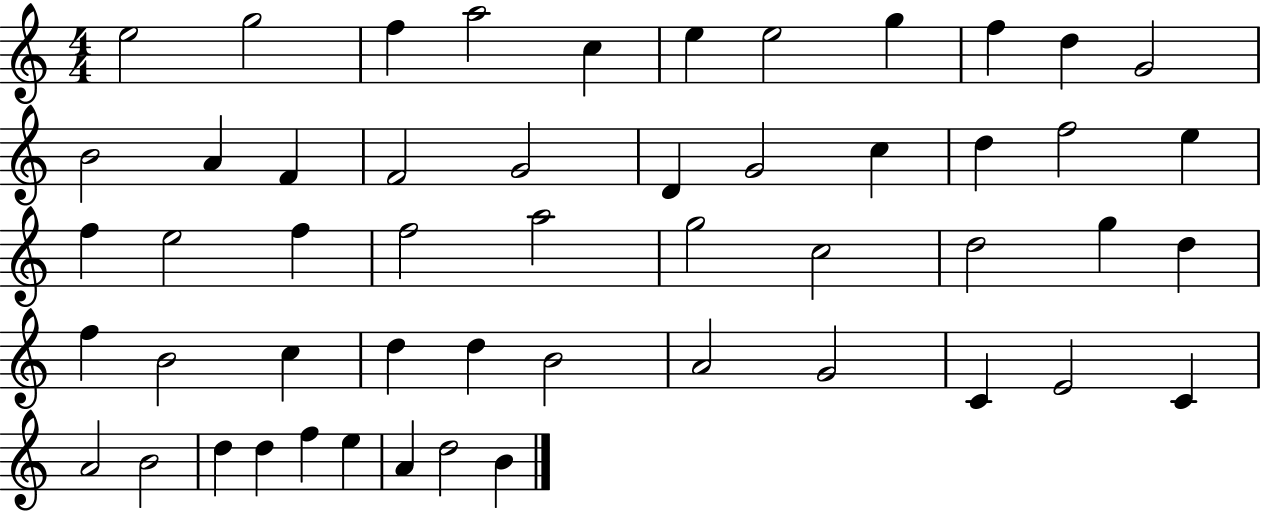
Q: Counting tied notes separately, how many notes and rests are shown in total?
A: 52